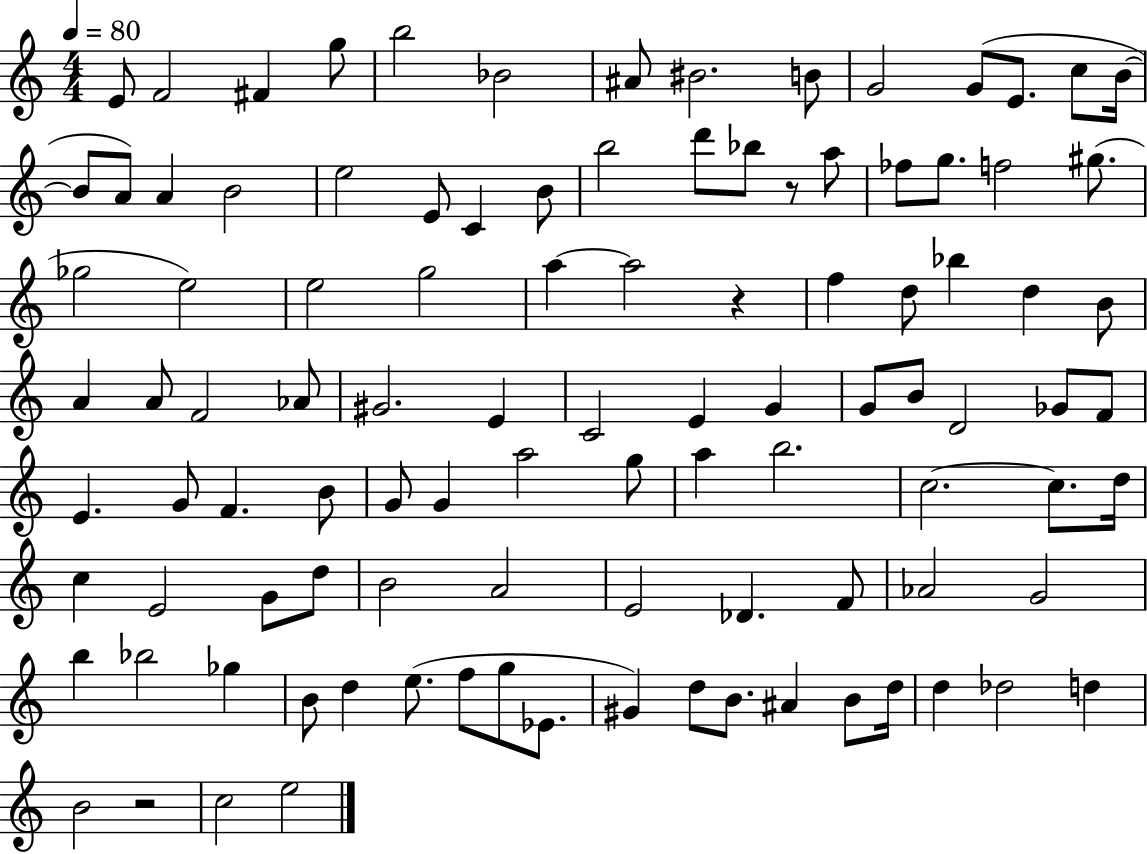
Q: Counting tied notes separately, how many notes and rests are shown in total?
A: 103